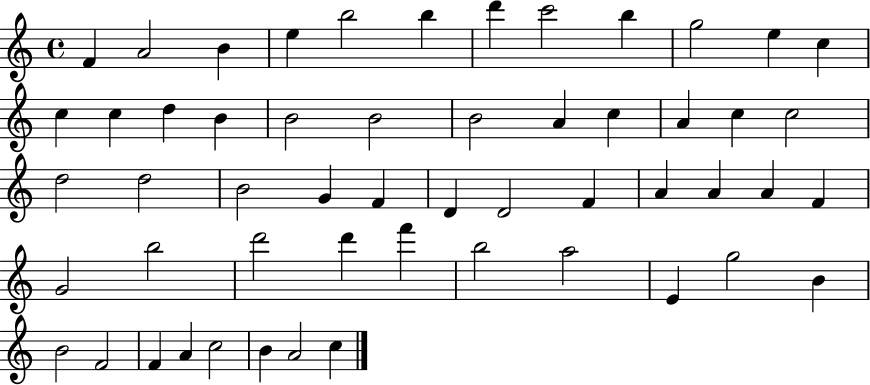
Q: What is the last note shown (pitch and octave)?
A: C5